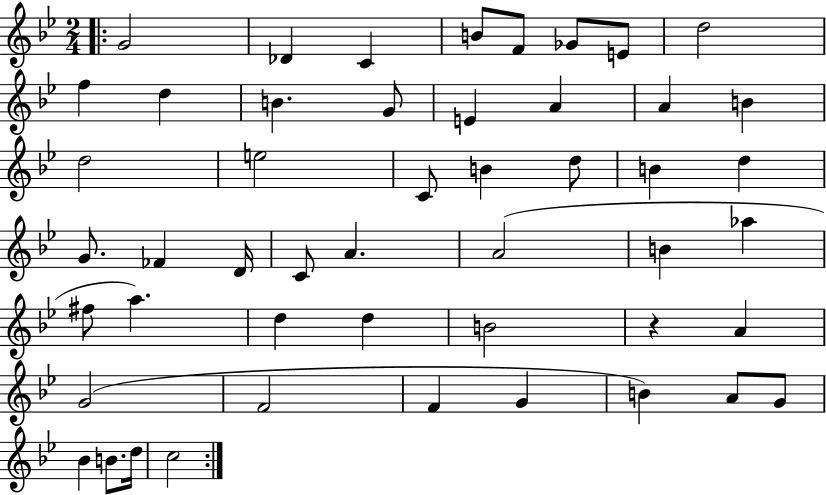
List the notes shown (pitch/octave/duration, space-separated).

G4/h Db4/q C4/q B4/e F4/e Gb4/e E4/e D5/h F5/q D5/q B4/q. G4/e E4/q A4/q A4/q B4/q D5/h E5/h C4/e B4/q D5/e B4/q D5/q G4/e. Fb4/q D4/s C4/e A4/q. A4/h B4/q Ab5/q F#5/e A5/q. D5/q D5/q B4/h R/q A4/q G4/h F4/h F4/q G4/q B4/q A4/e G4/e Bb4/q B4/e. D5/s C5/h